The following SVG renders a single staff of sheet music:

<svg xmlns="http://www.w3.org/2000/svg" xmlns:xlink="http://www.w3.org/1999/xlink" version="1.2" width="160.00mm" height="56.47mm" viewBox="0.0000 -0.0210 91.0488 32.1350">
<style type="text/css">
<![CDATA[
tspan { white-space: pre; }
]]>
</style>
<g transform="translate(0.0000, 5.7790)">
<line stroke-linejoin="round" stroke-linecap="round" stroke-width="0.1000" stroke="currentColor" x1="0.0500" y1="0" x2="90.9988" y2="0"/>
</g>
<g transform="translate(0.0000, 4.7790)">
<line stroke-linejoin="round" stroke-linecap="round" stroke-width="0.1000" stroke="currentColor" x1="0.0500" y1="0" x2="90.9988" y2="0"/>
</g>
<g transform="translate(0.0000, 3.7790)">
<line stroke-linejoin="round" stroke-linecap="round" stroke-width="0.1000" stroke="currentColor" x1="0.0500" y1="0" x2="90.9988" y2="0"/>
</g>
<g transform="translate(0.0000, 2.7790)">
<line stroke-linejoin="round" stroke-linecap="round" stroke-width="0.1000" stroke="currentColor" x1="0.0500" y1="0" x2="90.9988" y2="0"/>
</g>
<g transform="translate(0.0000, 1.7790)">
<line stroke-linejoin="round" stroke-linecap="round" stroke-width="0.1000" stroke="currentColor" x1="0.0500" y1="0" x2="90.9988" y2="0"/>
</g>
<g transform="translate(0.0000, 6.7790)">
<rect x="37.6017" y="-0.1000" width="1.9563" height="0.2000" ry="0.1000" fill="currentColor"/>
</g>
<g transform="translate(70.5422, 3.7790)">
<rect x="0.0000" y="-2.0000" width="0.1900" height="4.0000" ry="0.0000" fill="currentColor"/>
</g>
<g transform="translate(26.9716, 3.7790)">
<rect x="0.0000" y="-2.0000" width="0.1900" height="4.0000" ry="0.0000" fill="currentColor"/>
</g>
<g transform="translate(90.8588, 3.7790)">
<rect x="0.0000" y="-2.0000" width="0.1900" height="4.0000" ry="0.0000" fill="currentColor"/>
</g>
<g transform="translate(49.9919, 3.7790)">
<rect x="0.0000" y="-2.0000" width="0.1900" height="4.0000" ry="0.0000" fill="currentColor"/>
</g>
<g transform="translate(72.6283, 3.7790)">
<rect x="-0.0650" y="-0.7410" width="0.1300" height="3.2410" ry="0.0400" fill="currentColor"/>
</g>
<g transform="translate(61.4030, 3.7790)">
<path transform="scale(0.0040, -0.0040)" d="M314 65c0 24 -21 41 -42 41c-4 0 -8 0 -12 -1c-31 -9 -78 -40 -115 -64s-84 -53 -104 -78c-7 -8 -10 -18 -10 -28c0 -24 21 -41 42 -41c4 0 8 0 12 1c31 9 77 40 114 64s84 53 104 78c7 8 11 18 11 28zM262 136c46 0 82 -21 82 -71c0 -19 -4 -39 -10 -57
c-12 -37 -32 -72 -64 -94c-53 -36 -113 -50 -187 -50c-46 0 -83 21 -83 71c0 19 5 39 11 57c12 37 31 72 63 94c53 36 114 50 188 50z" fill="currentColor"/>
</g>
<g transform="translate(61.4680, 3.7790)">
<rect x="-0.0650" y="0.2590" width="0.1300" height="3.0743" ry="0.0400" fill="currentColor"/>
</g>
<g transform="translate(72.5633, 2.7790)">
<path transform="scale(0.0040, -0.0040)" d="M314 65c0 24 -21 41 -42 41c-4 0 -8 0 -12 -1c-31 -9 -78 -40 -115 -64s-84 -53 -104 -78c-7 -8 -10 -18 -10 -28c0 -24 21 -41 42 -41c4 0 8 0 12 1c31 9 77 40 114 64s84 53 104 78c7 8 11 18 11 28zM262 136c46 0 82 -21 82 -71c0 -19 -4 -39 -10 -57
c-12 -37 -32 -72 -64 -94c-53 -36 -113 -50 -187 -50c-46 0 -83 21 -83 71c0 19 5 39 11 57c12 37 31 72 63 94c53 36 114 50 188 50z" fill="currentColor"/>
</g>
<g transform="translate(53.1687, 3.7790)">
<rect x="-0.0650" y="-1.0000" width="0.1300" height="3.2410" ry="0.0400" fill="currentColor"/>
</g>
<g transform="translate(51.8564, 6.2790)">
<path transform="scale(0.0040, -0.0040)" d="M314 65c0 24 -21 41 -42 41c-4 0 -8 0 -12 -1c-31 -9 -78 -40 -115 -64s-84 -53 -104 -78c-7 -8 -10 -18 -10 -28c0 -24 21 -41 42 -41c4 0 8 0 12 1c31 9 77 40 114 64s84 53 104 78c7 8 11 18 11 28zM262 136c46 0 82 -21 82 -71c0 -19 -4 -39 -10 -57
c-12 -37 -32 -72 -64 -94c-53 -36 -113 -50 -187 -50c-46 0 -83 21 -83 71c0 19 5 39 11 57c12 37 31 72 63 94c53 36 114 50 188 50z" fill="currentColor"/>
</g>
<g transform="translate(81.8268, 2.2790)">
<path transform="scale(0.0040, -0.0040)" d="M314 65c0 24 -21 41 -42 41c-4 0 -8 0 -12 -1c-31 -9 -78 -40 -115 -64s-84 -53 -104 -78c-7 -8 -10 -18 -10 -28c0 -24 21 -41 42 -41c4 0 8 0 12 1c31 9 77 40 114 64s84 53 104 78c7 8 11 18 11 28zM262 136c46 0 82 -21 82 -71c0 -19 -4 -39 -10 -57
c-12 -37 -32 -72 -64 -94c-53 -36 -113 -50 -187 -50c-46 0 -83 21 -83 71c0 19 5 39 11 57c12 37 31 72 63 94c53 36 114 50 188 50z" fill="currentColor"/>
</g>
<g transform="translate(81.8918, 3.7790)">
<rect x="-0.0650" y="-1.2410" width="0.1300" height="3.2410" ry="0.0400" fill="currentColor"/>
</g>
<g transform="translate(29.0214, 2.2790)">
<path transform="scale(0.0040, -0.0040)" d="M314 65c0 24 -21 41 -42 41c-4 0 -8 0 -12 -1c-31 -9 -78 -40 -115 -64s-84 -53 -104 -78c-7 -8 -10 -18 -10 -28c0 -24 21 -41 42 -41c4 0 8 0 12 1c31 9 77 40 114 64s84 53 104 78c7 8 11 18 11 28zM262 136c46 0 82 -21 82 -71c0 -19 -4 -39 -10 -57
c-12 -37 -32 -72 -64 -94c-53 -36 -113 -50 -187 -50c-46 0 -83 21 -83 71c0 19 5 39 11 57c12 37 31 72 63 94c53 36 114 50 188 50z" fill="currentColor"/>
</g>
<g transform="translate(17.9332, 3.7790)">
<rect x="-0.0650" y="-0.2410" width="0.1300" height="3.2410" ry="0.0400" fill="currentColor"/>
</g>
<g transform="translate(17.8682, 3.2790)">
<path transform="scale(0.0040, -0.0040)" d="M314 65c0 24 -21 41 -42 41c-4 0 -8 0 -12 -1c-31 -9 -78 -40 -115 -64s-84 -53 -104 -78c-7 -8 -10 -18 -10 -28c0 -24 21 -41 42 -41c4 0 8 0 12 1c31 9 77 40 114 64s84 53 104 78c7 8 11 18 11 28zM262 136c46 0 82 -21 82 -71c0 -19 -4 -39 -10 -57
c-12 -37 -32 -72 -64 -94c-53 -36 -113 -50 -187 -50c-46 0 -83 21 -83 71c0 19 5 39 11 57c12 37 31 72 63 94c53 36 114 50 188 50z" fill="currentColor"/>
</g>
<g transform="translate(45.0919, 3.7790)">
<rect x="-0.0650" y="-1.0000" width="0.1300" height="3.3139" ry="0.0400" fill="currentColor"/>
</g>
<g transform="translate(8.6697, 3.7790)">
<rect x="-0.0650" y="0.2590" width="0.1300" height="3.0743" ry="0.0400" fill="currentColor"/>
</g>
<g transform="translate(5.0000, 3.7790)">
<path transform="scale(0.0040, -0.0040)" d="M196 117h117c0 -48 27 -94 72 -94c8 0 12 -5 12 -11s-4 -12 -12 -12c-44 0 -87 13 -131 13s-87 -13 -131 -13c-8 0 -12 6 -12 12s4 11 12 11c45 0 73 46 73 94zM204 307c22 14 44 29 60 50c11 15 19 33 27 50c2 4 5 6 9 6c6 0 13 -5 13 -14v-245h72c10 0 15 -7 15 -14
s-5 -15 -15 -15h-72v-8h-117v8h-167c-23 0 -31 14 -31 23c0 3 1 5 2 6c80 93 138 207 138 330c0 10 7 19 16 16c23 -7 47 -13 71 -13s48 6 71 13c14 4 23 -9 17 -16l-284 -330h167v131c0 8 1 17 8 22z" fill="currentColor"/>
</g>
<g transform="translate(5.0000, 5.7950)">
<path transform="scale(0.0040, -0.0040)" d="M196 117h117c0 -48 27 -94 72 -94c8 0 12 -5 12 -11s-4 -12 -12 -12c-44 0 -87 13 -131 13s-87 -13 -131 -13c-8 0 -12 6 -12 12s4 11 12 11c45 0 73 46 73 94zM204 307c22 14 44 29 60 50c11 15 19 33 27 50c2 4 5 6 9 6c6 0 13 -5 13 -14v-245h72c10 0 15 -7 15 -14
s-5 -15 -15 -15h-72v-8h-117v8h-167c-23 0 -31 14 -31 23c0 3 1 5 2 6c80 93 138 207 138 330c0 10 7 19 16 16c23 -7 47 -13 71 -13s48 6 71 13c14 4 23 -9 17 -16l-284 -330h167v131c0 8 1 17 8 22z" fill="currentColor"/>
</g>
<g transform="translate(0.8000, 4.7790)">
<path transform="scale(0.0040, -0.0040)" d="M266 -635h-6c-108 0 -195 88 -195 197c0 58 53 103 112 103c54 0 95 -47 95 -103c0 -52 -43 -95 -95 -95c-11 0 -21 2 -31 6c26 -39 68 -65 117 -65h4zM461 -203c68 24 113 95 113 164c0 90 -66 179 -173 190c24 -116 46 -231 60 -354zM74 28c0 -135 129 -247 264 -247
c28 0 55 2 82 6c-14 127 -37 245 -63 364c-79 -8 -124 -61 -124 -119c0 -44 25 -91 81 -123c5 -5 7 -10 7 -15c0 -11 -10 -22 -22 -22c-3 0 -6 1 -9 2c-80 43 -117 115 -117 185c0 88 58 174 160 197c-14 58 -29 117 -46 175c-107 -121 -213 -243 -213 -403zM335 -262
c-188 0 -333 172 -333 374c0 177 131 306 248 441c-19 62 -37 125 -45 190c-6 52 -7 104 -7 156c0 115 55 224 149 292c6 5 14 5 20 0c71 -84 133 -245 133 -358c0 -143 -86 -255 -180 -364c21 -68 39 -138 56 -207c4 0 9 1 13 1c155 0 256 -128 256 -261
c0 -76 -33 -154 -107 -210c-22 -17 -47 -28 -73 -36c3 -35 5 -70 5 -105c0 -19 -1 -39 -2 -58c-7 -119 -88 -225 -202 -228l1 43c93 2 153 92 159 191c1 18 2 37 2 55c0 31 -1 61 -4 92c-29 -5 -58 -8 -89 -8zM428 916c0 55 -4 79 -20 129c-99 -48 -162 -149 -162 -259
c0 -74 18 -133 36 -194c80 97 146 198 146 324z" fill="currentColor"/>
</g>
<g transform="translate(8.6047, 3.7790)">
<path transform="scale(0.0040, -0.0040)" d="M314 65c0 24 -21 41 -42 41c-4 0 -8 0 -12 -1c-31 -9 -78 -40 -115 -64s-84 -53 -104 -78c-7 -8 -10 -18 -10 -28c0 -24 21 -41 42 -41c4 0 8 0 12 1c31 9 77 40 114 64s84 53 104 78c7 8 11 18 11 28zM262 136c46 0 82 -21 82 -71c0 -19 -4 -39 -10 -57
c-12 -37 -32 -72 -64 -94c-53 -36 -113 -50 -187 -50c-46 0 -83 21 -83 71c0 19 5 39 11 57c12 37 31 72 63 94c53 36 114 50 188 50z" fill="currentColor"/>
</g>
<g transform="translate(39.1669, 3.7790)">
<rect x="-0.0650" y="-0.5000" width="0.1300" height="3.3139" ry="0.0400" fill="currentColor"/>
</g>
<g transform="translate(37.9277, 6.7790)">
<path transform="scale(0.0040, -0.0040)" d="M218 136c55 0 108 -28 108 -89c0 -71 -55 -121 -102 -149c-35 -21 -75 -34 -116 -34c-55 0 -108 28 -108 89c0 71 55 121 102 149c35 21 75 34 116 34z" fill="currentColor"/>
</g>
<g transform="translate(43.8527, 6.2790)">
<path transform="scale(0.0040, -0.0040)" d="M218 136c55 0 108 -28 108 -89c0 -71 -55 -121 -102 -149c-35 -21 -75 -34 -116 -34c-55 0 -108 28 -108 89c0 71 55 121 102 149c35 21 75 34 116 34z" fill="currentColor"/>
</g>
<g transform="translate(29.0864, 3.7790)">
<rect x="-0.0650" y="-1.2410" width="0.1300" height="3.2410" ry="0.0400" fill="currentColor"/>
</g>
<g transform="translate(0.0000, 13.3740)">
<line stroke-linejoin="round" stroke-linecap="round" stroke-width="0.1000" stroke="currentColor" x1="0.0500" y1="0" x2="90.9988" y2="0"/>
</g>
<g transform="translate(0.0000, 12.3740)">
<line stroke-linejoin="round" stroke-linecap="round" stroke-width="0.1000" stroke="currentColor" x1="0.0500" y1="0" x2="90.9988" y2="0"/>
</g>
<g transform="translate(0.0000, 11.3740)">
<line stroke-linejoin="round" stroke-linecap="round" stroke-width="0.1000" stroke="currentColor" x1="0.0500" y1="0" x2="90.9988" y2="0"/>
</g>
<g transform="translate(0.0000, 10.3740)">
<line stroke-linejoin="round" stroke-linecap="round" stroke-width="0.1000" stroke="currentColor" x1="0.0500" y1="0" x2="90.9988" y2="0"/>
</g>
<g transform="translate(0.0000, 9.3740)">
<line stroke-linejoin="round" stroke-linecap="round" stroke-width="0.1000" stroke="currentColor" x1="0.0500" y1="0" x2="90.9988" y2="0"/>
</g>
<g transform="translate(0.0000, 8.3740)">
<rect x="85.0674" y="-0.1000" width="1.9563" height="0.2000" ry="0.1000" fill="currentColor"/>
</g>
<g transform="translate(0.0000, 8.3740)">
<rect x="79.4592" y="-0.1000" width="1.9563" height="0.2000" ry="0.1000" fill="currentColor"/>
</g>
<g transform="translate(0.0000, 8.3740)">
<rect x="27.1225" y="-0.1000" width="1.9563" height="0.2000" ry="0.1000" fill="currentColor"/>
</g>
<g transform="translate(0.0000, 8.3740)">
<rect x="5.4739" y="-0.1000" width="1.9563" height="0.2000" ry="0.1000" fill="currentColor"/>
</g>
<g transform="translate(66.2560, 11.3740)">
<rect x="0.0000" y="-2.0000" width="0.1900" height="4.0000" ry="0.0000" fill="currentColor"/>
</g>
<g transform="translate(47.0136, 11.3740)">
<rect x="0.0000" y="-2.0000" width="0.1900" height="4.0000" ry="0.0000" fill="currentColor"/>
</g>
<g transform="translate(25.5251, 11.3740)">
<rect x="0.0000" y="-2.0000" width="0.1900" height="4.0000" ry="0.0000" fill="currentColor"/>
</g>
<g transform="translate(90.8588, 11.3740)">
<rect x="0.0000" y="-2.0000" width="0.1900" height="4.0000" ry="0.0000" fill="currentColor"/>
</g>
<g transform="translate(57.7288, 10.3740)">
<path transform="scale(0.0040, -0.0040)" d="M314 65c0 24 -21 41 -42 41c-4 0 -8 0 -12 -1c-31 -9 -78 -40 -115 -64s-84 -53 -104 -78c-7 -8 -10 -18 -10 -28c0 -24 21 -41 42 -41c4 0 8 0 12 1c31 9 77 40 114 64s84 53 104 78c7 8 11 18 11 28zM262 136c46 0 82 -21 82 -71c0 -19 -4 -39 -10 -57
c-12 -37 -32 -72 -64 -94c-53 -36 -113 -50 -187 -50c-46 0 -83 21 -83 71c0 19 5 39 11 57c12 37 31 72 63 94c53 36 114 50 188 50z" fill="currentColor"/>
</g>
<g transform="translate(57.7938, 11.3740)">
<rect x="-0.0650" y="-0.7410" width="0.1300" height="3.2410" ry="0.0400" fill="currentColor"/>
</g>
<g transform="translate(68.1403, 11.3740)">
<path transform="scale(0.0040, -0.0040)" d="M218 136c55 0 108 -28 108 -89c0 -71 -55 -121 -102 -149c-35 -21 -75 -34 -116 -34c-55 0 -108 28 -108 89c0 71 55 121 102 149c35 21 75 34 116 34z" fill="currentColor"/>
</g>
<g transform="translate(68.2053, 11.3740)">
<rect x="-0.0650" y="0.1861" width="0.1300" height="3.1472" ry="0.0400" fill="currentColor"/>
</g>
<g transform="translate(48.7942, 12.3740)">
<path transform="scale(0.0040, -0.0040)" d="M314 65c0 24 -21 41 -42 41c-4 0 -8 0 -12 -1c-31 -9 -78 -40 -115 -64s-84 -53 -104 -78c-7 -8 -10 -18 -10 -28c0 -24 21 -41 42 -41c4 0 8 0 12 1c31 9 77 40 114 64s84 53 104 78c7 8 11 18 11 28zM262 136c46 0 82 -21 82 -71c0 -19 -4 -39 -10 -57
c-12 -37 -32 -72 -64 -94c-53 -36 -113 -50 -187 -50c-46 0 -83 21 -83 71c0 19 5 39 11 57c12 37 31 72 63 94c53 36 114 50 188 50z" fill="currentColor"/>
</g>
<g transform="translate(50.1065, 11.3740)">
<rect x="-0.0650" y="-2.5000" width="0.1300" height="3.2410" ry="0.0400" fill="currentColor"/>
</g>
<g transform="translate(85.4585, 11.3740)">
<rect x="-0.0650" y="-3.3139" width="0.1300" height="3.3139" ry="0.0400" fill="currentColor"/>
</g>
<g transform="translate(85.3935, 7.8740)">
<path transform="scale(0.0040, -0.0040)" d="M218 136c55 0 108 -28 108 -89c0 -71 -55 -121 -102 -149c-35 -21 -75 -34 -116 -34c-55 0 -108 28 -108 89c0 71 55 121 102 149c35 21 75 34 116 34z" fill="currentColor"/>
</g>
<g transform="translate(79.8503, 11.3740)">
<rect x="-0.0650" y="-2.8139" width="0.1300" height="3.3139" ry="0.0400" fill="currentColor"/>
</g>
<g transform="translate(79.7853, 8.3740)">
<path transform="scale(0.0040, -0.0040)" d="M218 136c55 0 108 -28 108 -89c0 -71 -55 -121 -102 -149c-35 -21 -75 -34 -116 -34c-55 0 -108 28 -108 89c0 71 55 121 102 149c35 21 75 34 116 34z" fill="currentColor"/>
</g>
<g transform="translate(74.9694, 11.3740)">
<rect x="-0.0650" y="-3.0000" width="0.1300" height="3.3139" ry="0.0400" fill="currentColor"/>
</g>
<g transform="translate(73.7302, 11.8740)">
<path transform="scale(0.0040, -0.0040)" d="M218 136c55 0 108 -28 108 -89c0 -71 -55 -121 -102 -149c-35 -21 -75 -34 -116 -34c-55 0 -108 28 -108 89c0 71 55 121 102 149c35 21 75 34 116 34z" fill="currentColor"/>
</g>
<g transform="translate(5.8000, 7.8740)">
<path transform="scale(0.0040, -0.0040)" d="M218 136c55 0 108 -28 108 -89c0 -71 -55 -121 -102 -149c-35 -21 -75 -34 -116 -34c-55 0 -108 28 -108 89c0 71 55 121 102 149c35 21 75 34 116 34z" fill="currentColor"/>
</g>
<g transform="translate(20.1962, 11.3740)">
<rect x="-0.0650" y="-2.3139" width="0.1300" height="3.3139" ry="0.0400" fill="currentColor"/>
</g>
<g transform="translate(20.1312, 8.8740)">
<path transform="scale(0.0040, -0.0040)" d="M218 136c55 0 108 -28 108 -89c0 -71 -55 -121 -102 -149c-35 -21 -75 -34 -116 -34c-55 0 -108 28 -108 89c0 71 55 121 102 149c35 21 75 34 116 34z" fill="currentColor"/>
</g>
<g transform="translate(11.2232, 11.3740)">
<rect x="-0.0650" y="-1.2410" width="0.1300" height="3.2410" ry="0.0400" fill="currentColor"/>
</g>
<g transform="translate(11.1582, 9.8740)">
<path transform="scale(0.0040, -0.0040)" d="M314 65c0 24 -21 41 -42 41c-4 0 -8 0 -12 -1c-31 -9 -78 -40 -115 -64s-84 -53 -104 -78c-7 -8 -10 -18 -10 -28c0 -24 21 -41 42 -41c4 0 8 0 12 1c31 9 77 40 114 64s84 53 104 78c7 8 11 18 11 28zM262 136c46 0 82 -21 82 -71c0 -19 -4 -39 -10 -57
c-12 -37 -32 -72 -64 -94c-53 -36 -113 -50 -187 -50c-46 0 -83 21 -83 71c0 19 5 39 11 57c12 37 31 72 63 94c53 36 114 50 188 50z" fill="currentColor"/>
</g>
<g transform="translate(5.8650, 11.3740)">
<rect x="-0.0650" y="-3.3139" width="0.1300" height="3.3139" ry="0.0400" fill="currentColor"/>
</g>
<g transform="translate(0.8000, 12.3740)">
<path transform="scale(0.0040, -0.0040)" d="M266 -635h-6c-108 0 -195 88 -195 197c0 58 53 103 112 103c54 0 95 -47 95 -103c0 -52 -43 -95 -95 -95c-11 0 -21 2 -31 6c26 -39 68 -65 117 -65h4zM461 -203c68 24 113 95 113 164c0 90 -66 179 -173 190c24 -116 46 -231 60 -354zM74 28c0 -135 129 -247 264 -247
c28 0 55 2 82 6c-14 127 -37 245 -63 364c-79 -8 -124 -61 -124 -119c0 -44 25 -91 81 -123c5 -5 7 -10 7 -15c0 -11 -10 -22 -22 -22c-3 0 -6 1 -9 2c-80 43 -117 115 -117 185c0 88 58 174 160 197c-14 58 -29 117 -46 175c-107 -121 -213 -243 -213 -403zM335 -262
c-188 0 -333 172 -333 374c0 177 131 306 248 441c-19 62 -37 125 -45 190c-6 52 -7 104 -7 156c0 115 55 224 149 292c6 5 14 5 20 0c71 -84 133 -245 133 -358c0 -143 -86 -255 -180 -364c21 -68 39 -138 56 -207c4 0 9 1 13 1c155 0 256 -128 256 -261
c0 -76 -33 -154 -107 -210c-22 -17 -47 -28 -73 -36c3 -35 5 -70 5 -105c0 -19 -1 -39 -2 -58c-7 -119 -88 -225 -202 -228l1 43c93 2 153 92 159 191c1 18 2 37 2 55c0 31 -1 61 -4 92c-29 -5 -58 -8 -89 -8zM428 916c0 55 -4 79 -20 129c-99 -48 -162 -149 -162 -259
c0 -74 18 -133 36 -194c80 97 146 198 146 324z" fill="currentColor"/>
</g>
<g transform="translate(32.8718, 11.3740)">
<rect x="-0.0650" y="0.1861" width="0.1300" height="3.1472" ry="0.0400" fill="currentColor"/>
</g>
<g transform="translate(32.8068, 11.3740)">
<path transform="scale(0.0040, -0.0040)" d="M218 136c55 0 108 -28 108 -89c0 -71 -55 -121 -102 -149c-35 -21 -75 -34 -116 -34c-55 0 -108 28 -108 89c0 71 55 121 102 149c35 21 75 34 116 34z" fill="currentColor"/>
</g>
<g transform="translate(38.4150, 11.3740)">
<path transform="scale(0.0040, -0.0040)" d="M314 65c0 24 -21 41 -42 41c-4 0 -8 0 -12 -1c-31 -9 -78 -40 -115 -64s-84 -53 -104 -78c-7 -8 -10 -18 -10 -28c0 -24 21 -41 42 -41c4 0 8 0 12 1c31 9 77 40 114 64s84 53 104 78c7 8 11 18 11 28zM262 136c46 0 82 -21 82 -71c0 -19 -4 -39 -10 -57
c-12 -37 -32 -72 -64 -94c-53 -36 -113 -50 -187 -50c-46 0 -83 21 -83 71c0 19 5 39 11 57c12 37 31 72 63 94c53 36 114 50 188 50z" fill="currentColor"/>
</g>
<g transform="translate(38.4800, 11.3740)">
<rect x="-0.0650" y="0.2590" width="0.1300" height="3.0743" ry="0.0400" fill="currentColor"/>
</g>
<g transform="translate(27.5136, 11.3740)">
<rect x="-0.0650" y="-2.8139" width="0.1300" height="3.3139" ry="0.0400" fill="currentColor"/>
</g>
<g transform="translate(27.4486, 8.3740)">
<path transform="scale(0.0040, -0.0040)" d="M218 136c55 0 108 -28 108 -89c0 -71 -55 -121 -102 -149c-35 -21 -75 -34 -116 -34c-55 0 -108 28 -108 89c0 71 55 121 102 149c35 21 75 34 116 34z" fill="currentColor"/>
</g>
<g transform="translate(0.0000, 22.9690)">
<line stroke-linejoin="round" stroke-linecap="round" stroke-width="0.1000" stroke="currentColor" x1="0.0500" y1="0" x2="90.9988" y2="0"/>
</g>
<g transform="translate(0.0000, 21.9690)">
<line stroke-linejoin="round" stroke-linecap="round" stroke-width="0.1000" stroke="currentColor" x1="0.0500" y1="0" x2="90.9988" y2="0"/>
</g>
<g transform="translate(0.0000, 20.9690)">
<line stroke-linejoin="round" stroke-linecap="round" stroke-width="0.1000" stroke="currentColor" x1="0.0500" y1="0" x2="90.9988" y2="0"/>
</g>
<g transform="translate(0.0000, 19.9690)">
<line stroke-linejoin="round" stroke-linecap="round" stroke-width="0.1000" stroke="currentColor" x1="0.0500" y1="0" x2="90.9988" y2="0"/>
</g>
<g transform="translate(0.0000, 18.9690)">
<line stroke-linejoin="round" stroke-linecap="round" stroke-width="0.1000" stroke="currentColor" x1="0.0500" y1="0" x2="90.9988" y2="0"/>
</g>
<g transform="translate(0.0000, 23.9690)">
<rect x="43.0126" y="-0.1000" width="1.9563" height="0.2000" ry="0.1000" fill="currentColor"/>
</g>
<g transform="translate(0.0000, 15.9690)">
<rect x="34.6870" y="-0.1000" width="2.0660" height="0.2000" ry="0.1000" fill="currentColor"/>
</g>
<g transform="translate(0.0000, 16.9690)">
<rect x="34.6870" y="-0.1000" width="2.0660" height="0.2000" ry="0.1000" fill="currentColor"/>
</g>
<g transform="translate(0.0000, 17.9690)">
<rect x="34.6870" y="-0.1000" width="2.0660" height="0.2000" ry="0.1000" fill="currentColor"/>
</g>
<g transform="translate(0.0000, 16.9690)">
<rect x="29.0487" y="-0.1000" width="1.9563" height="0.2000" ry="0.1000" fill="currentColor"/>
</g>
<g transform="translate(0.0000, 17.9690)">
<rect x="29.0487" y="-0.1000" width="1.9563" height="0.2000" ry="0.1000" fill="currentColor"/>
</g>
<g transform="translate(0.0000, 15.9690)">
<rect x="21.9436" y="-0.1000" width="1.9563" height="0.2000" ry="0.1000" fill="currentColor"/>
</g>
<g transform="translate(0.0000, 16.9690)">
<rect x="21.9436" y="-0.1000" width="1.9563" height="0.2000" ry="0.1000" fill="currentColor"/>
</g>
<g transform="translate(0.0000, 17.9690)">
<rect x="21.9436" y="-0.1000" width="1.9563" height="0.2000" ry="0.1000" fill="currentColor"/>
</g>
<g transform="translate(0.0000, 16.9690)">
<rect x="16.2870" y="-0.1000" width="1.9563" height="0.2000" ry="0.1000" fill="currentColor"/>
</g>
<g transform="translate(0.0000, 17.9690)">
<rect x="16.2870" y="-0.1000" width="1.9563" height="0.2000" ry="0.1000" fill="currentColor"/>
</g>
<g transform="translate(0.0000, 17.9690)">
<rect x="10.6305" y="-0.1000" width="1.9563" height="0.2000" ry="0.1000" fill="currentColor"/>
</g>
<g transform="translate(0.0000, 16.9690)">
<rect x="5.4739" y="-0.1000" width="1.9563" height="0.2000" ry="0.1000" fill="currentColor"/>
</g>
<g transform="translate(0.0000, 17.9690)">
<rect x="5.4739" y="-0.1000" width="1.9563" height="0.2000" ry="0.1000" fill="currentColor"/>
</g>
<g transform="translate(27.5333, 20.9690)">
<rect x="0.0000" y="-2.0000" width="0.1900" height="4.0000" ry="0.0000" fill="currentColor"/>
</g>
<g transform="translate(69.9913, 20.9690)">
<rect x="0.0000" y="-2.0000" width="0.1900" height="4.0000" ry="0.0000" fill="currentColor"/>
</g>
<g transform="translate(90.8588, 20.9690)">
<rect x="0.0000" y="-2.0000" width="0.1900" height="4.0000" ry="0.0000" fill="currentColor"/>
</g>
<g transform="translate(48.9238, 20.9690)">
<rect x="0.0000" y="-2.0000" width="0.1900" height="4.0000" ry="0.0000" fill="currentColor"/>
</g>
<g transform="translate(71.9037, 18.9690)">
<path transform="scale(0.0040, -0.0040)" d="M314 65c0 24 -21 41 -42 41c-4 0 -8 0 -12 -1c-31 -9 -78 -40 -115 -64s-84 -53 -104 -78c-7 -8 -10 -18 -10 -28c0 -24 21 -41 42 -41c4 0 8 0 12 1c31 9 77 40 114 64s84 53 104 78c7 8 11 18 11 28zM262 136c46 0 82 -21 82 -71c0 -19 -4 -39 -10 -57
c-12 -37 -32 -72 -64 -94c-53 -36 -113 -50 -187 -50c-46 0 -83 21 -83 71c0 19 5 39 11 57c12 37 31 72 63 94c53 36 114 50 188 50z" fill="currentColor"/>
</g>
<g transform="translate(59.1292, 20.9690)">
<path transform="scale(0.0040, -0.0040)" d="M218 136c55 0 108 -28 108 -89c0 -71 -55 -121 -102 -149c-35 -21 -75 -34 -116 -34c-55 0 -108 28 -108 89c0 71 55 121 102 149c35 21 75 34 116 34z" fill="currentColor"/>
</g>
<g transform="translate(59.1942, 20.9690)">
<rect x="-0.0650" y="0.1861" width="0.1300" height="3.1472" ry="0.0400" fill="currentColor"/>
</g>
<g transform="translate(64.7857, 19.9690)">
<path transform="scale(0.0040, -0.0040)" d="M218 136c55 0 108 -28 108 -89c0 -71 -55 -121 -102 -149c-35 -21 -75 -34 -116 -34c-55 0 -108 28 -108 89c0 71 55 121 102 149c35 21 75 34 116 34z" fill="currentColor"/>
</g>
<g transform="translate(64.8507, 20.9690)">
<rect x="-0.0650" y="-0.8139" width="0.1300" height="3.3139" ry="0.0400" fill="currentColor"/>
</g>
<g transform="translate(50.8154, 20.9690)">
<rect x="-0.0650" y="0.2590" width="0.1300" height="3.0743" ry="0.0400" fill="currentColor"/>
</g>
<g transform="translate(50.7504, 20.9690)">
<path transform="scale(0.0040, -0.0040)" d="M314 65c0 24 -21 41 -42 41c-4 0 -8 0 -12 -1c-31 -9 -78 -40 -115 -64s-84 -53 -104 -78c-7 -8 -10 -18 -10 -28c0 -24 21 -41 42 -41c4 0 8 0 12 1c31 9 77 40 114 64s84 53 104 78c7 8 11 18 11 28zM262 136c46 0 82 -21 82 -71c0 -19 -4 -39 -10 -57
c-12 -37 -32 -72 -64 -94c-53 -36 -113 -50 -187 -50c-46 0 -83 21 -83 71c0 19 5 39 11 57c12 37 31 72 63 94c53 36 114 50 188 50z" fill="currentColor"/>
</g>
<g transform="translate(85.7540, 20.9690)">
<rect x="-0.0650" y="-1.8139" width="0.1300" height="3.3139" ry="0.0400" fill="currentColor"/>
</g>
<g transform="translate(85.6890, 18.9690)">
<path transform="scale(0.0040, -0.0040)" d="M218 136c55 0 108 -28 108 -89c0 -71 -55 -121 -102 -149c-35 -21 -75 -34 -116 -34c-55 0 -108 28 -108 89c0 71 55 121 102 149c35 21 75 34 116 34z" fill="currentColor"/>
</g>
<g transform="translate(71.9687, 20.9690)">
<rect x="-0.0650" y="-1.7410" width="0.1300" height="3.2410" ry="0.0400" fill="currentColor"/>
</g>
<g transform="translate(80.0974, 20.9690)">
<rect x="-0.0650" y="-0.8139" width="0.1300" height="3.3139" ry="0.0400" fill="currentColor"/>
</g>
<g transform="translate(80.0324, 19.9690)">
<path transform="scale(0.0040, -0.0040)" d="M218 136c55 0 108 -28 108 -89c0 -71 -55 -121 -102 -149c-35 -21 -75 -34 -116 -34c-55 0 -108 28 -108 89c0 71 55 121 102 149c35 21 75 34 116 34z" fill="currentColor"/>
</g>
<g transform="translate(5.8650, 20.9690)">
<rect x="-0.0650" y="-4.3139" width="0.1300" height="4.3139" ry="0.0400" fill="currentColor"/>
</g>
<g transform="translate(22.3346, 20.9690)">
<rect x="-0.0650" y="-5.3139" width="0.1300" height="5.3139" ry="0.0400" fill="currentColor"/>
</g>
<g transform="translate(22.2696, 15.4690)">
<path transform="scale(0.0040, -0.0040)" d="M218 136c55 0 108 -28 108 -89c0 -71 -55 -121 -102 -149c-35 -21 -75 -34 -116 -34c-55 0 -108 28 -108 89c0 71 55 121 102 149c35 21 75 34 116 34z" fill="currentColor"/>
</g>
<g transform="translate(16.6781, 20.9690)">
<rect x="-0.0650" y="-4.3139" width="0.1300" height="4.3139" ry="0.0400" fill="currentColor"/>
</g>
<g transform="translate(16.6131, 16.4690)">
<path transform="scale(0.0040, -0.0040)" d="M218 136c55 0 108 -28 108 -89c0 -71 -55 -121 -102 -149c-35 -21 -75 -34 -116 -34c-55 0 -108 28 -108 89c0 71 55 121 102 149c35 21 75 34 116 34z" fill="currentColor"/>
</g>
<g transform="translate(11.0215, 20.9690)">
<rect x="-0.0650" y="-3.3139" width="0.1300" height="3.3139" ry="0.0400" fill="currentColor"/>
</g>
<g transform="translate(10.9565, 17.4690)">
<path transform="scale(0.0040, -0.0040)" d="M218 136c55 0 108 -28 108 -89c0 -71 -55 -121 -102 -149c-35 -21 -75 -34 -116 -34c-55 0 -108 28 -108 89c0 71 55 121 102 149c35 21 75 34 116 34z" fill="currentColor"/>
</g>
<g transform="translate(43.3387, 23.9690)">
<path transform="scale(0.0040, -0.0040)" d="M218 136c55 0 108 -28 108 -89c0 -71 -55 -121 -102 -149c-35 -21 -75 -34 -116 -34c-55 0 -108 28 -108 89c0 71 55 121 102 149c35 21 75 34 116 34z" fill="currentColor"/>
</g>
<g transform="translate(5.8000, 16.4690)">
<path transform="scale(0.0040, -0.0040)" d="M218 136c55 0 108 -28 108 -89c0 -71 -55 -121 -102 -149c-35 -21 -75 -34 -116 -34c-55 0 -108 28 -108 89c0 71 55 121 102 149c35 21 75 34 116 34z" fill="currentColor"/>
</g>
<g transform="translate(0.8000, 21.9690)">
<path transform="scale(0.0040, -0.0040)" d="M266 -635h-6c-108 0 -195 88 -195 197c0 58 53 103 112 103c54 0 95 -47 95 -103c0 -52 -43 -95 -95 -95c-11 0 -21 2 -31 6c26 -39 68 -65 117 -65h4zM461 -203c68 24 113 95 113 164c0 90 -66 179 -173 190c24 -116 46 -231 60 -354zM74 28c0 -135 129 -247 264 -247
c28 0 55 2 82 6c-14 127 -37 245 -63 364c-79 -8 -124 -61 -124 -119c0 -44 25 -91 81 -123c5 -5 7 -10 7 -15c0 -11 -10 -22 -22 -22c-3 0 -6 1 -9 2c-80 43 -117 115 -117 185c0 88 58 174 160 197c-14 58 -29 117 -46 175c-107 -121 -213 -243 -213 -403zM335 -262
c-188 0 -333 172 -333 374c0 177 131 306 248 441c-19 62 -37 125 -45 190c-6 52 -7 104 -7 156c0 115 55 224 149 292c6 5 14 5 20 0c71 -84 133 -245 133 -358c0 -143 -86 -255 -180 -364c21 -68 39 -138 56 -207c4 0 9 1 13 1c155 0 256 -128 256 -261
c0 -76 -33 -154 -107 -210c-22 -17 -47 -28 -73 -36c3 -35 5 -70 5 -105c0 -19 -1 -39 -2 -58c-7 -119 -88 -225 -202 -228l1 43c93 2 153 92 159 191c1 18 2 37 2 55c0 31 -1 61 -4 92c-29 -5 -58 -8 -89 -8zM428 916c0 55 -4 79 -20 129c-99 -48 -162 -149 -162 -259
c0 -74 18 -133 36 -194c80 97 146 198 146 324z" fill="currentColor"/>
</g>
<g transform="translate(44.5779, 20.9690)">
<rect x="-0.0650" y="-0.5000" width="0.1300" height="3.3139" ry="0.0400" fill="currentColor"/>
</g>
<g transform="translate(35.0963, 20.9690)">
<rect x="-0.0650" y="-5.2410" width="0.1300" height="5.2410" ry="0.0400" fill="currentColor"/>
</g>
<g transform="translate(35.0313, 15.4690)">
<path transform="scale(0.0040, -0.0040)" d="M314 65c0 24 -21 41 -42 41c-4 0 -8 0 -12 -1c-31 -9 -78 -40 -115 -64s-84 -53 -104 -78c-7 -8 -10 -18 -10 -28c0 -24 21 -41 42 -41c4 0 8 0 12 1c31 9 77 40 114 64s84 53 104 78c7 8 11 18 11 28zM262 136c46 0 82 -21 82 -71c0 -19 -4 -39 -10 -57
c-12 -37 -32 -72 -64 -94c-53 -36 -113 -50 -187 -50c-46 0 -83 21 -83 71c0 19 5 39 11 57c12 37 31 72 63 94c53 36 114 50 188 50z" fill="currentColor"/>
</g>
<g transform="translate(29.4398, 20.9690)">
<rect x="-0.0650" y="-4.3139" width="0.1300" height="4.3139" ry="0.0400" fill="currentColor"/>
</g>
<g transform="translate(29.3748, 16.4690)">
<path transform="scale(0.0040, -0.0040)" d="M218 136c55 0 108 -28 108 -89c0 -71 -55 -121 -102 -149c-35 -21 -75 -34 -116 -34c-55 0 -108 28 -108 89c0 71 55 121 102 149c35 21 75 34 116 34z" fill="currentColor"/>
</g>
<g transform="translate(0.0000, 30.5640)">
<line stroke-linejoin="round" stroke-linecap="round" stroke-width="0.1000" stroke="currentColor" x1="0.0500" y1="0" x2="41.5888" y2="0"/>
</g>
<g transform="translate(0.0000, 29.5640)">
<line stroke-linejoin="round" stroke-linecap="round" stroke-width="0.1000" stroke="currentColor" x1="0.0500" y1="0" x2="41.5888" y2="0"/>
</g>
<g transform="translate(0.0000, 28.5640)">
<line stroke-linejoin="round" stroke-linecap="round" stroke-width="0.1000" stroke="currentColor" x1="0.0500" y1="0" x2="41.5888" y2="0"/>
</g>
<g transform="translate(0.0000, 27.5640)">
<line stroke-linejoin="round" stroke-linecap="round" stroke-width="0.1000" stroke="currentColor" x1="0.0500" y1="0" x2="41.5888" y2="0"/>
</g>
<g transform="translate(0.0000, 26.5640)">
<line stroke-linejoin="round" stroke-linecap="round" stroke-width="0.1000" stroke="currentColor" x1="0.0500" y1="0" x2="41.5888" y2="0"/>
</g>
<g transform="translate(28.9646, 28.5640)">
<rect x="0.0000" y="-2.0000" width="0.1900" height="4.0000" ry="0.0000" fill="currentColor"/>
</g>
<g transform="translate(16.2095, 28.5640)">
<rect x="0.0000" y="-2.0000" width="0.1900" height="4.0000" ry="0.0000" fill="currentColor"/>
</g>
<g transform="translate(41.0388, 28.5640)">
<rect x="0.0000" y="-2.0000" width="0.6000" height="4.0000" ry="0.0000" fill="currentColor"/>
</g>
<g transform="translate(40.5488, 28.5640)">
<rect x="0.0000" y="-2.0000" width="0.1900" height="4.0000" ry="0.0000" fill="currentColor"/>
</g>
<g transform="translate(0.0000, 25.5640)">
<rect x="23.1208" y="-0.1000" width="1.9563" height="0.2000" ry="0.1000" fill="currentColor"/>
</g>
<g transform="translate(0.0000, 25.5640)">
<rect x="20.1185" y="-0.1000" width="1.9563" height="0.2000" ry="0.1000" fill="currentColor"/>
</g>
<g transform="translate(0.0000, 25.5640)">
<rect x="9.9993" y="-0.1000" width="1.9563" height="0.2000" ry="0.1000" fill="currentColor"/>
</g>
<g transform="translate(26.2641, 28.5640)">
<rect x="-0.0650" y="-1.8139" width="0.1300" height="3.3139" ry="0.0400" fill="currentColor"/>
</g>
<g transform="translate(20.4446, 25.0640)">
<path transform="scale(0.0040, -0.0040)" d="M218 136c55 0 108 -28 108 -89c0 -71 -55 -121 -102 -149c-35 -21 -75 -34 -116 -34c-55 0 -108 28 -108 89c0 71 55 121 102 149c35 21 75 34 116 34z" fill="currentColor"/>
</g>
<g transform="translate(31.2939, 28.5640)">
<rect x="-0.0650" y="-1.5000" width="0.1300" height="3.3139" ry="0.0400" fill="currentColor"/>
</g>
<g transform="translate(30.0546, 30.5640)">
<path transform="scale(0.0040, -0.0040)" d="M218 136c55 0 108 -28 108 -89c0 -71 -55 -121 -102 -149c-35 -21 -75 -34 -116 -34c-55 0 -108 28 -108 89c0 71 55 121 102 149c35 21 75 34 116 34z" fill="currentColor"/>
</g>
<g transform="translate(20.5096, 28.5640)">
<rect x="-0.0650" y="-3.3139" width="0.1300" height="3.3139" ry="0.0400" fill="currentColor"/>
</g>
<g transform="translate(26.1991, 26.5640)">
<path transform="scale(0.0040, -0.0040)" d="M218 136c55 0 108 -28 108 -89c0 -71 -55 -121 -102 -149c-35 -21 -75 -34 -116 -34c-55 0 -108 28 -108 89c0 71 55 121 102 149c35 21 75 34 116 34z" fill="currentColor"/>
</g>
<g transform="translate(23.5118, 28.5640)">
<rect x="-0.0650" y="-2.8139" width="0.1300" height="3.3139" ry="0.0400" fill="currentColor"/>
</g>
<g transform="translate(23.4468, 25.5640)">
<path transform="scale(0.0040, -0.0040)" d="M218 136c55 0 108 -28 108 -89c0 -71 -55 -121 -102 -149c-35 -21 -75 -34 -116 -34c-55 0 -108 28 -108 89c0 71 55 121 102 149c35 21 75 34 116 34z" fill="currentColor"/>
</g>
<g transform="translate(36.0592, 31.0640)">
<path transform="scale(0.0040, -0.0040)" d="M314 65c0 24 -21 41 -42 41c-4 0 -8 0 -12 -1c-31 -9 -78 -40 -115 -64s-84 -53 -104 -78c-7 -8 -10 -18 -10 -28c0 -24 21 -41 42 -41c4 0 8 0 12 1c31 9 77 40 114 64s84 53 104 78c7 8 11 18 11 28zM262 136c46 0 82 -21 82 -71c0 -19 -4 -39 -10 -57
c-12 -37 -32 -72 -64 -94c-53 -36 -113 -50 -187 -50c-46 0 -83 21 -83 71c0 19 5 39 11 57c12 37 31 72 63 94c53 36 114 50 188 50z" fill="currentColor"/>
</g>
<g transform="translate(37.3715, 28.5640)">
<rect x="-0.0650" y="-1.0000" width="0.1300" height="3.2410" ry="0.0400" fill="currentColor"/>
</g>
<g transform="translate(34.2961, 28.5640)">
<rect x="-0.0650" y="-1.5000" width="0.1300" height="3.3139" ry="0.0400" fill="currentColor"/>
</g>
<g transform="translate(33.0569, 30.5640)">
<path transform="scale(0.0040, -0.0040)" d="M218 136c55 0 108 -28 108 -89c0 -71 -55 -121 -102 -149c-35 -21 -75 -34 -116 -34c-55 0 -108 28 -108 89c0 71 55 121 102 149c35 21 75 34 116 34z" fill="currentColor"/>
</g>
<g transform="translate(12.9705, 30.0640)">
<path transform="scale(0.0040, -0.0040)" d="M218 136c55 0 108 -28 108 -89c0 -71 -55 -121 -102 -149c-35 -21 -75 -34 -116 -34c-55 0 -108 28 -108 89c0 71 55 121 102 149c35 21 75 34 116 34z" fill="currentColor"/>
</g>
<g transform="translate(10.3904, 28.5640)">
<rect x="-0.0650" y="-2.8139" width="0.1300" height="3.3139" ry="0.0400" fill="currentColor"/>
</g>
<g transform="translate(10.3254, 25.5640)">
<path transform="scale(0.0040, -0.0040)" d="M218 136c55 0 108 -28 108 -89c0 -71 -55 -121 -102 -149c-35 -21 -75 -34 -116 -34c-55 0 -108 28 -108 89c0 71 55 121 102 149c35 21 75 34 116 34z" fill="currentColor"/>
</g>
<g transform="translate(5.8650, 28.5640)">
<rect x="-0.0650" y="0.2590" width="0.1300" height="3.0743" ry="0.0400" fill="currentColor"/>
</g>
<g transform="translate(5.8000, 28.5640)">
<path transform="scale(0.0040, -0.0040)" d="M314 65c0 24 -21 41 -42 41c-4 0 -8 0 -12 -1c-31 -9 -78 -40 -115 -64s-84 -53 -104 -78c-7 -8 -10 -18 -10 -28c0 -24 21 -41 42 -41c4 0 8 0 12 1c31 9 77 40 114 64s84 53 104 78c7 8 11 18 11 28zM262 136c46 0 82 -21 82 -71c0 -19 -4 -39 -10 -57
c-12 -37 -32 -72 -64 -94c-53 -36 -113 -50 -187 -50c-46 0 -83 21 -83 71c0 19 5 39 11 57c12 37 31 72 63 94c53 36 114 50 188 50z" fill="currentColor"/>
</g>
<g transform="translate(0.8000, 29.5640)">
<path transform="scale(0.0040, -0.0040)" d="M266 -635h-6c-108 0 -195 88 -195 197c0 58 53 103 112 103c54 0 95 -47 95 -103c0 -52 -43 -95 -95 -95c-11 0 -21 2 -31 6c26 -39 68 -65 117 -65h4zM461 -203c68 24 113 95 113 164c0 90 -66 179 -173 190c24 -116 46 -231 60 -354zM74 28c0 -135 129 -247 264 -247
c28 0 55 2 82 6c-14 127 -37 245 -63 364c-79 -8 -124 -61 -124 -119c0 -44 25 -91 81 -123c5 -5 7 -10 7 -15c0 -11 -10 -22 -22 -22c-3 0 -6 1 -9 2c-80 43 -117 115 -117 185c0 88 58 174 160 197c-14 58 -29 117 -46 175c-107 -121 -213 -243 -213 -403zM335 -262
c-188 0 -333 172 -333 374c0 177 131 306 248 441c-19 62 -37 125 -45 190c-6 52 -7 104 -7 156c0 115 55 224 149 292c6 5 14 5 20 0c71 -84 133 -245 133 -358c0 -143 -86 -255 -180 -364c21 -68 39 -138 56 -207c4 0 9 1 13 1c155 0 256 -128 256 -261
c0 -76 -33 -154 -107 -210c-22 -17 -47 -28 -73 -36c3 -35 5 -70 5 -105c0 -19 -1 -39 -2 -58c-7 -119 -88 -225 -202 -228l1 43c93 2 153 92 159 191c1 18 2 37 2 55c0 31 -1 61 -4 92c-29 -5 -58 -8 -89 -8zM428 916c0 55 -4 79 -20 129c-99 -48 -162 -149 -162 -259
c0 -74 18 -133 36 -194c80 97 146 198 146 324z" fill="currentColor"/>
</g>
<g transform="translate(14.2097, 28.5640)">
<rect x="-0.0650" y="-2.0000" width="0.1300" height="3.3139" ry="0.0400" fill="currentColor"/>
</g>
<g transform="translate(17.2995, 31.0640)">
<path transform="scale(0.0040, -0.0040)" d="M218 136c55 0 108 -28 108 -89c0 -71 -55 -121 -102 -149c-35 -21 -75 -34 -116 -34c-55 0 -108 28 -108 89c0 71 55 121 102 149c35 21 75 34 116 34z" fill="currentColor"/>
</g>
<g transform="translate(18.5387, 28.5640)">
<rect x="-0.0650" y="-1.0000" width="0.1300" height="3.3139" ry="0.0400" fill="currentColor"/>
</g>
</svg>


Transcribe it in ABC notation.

X:1
T:
M:4/4
L:1/8
K:C
B4 c4 | e4 C2 D2 | D4 B4 | d4 e4 |
b2 e4 g2 | a2 B2 B4 | G4 d4 | B2 A2 a2 b2 |
d'2 b2 d'2 f'2 | d'2 f'4 C2 | B4 B2 d2 | f4 d2 f2 |
B4 a2 F2 | D2 b2 a2 f2 | E2 E2 D4 |]